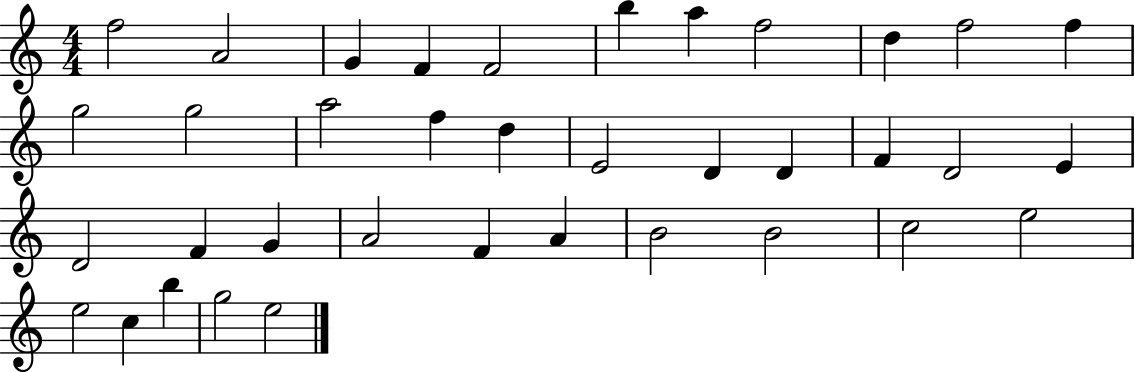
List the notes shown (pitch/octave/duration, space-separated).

F5/h A4/h G4/q F4/q F4/h B5/q A5/q F5/h D5/q F5/h F5/q G5/h G5/h A5/h F5/q D5/q E4/h D4/q D4/q F4/q D4/h E4/q D4/h F4/q G4/q A4/h F4/q A4/q B4/h B4/h C5/h E5/h E5/h C5/q B5/q G5/h E5/h